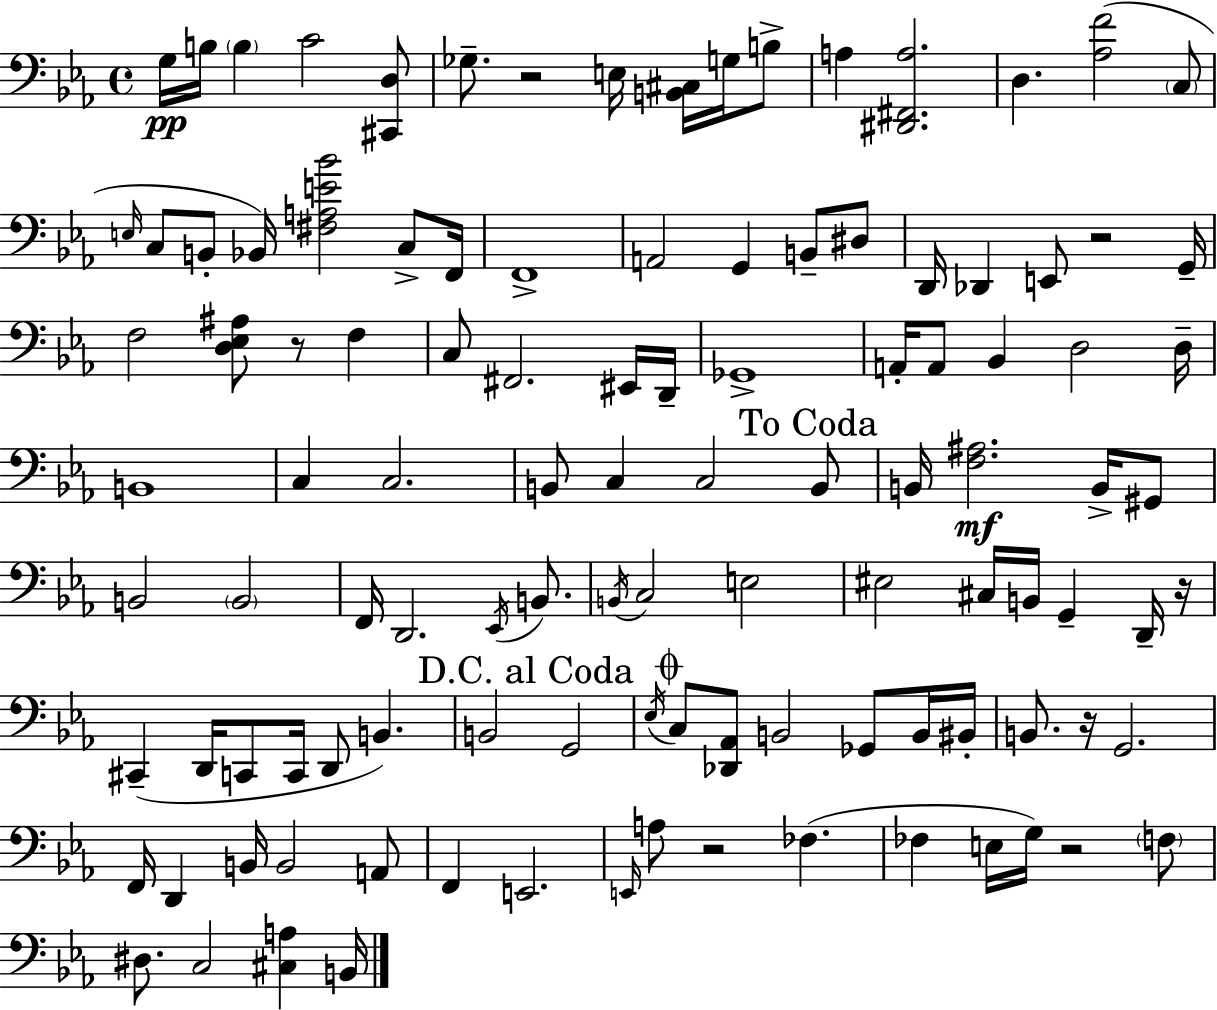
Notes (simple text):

G3/s B3/s B3/q C4/h [C#2,D3]/e Gb3/e. R/h E3/s [B2,C#3]/s G3/s B3/e A3/q [D#2,F#2,A3]/h. D3/q. [Ab3,F4]/h C3/e {E3/s} C3/e B2/e Bb2/s [F#3,A3,E4,Bb4]/h C3/e F2/s F2/w A2/h G2/q B2/e D#3/e D2/s Db2/q E2/e R/h G2/s F3/h [D3,Eb3,A#3]/e R/e F3/q C3/e F#2/h. E#2/s D2/s Gb2/w A2/s A2/e Bb2/q D3/h D3/s B2/w C3/q C3/h. B2/e C3/q C3/h B2/e B2/s [F3,A#3]/h. B2/s G#2/e B2/h B2/h F2/s D2/h. {Eb2/s} B2/e. {B2/s} C3/h E3/h E#3/h C#3/s B2/s G2/q D2/s R/s C#2/q D2/s C2/e C2/s D2/e B2/q. B2/h G2/h {Eb3/s} C3/e [Db2,Ab2]/e B2/h Gb2/e B2/s B#2/s B2/e. R/s G2/h. F2/s D2/q B2/s B2/h A2/e F2/q E2/h. {E2/s} A3/e R/h Fb3/q. Fb3/q E3/s G3/s R/h F3/e D#3/e. C3/h [C#3,A3]/q B2/s